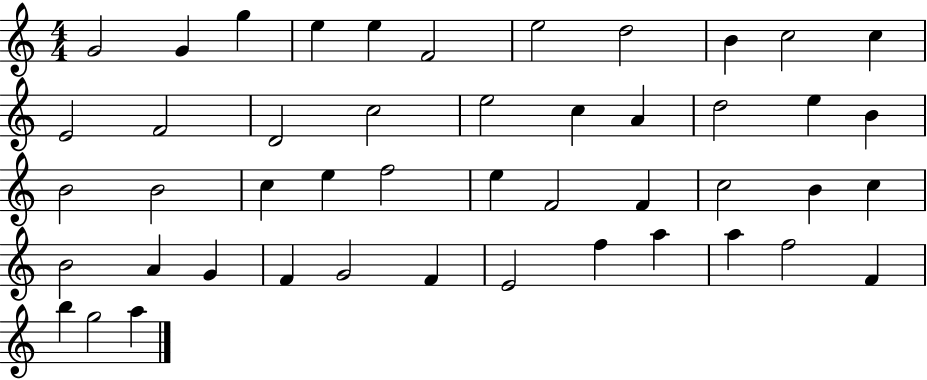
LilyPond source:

{
  \clef treble
  \numericTimeSignature
  \time 4/4
  \key c \major
  g'2 g'4 g''4 | e''4 e''4 f'2 | e''2 d''2 | b'4 c''2 c''4 | \break e'2 f'2 | d'2 c''2 | e''2 c''4 a'4 | d''2 e''4 b'4 | \break b'2 b'2 | c''4 e''4 f''2 | e''4 f'2 f'4 | c''2 b'4 c''4 | \break b'2 a'4 g'4 | f'4 g'2 f'4 | e'2 f''4 a''4 | a''4 f''2 f'4 | \break b''4 g''2 a''4 | \bar "|."
}